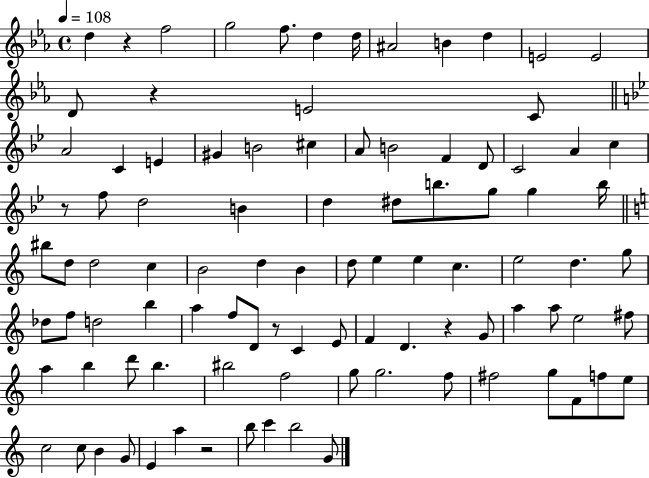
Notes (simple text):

D5/q R/q F5/h G5/h F5/e. D5/q D5/s A#4/h B4/q D5/q E4/h E4/h D4/e R/q E4/h C4/e A4/h C4/q E4/q G#4/q B4/h C#5/q A4/e B4/h F4/q D4/e C4/h A4/q C5/q R/e F5/e D5/h B4/q D5/q D#5/e B5/e. G5/e G5/q B5/s B#5/e D5/e D5/h C5/q B4/h D5/q B4/q D5/e E5/q E5/q C5/q. E5/h D5/q. G5/e Db5/e F5/e D5/h B5/q A5/q F5/e D4/e R/e C4/q E4/e F4/q D4/q. R/q G4/e A5/q A5/e E5/h F#5/e A5/q B5/q D6/e B5/q. B#5/h F5/h G5/e G5/h. F5/e F#5/h G5/e F4/e F5/e E5/e C5/h C5/e B4/q G4/e E4/q A5/q R/h B5/e C6/q B5/h G4/e